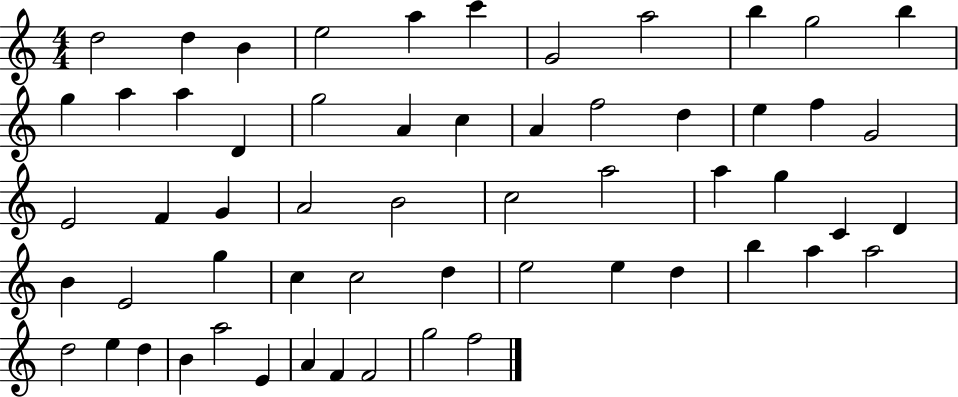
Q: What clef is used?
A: treble